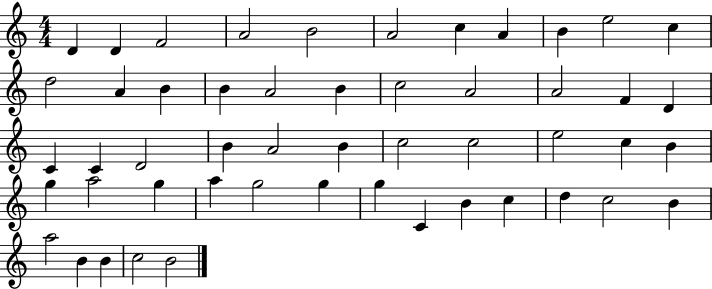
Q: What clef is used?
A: treble